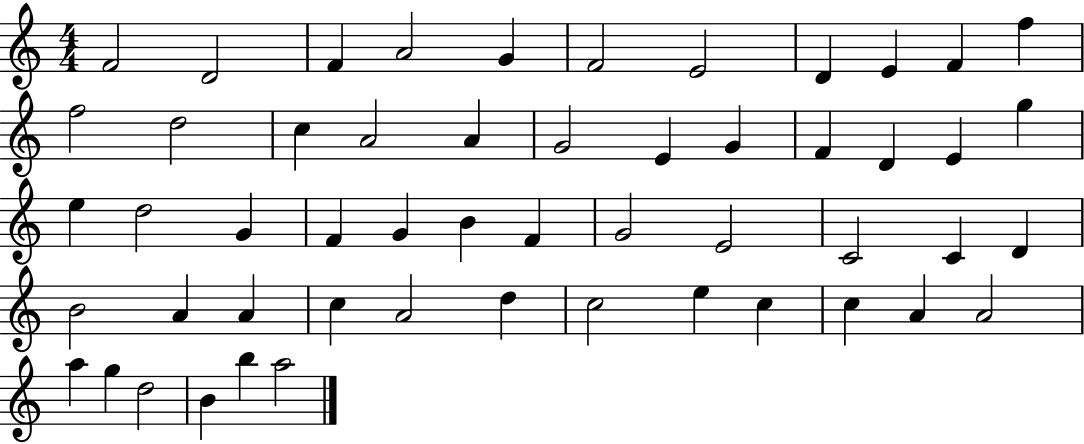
F4/h D4/h F4/q A4/h G4/q F4/h E4/h D4/q E4/q F4/q F5/q F5/h D5/h C5/q A4/h A4/q G4/h E4/q G4/q F4/q D4/q E4/q G5/q E5/q D5/h G4/q F4/q G4/q B4/q F4/q G4/h E4/h C4/h C4/q D4/q B4/h A4/q A4/q C5/q A4/h D5/q C5/h E5/q C5/q C5/q A4/q A4/h A5/q G5/q D5/h B4/q B5/q A5/h